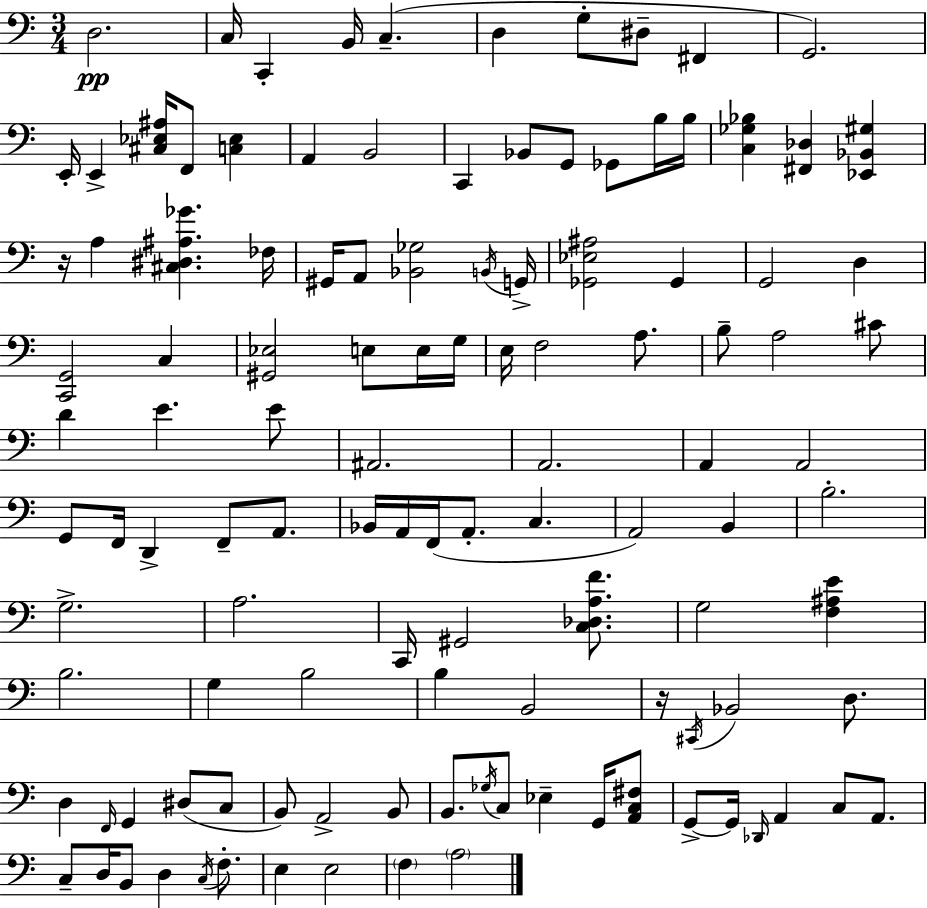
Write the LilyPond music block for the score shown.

{
  \clef bass
  \numericTimeSignature
  \time 3/4
  \key c \major
  d2.\pp | c16 c,4-. b,16 c4.--( | d4 g8-. dis8-- fis,4 | g,2.) | \break e,16-. e,4-> <cis ees ais>16 f,8 <c ees>4 | a,4 b,2 | c,4 bes,8 g,8 ges,8 b16 b16 | <c ges bes>4 <fis, des>4 <ees, bes, gis>4 | \break r16 a4 <cis dis ais ges'>4. fes16 | gis,16 a,8 <bes, ges>2 \acciaccatura { b,16 } g,16-> | <ges, ees ais>2 ges,4 | g,2 d4 | \break <c, g,>2 c4 | <gis, ees>2 e8 e16 g16 | e16 f2 a8. | b8-- a2 cis'8 | \break d'4 e'4. e'8 | ais,2. | a,2. | a,4 a,2 | \break g,8 f,16 d,4-> f,8-- a,8. | bes,16 a,16 f,16( a,8.-. c4. | a,2) b,4 | b2.-. | \break g2.-> | a2. | c,16 gis,2 <c des a f'>8. | g2 <f ais e'>4 | \break b2. | g4 b2 | b4 b,2 | r16 \acciaccatura { cis,16 } bes,2 d8. | \break d4 \grace { f,16 } g,4 dis8( c8 | b,8) a,2-> b,8 | b,8. \acciaccatura { ges16 } c8 ees4-- g,16 <a, c fis>8 | g,8->~ g,16 \grace { des,16 } a,4 c8 a,8. | \break c8-- d16 b,8 d4 \acciaccatura { c16 } f8.-. | e4 e2 | \parenthesize f4 \parenthesize a2 | \bar "|."
}